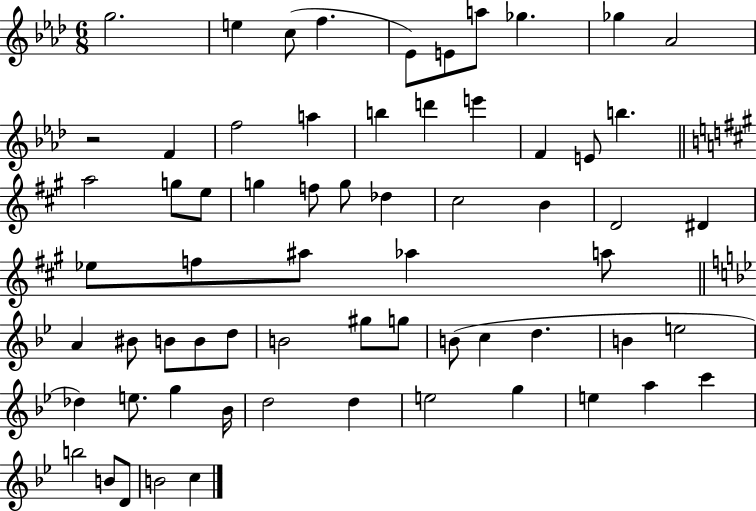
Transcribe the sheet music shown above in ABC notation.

X:1
T:
M:6/8
L:1/8
K:Ab
g6 | =e2 (c f3 | E) =E =a _g3 | _g2 A4 |
z4 F2 | f4 =a2 | =b2 =d'2 =e'2 | F2 =E =b3 ||
K:A
a4 =g e | =g2 =f =g _d2 | c4 B2 | D4 ^D2 |
_e =f ^a _a2 =a ||
K:Bb
A2 ^B =B =B d | =B4 ^g =g | (=B c2 d3 | =B2 =e4 |
_d2) =e3/2 g2 B/2 | d4 d2 | =e4 g2 | =e2 a2 c'2 |
=b4 =B D | =B4 c2 |]